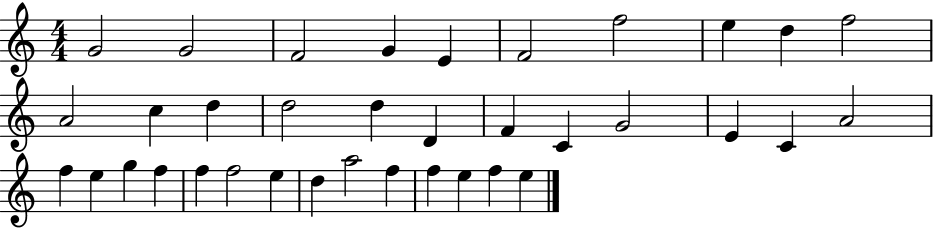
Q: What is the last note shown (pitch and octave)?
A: E5